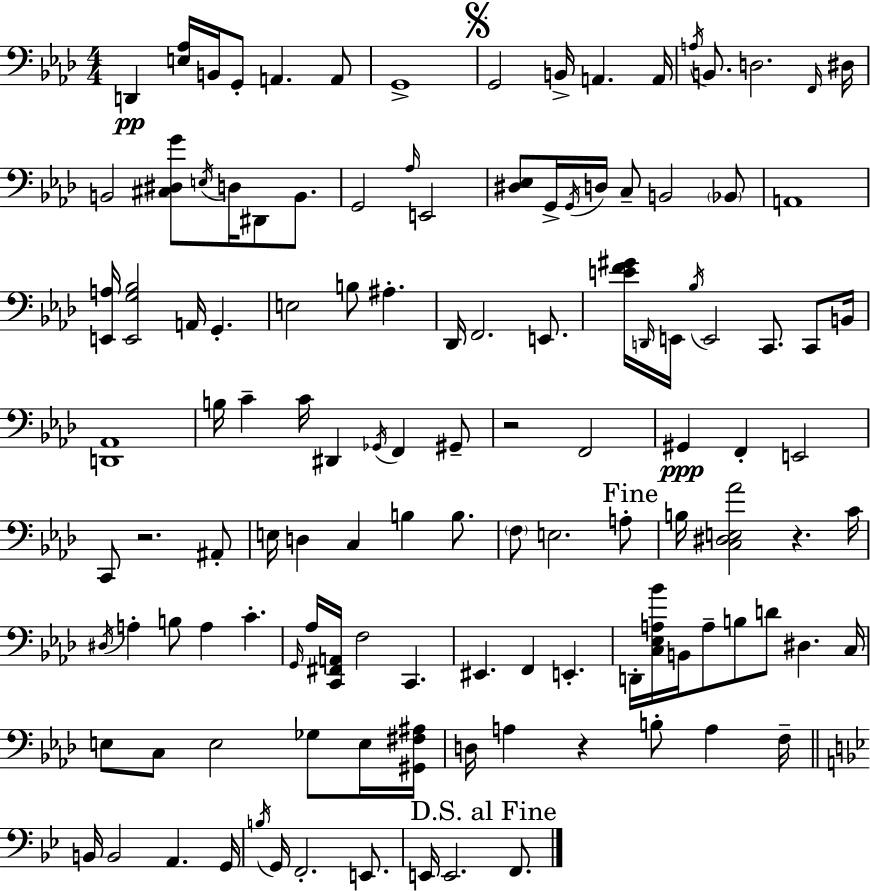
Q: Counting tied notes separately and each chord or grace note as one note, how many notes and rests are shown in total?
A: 123